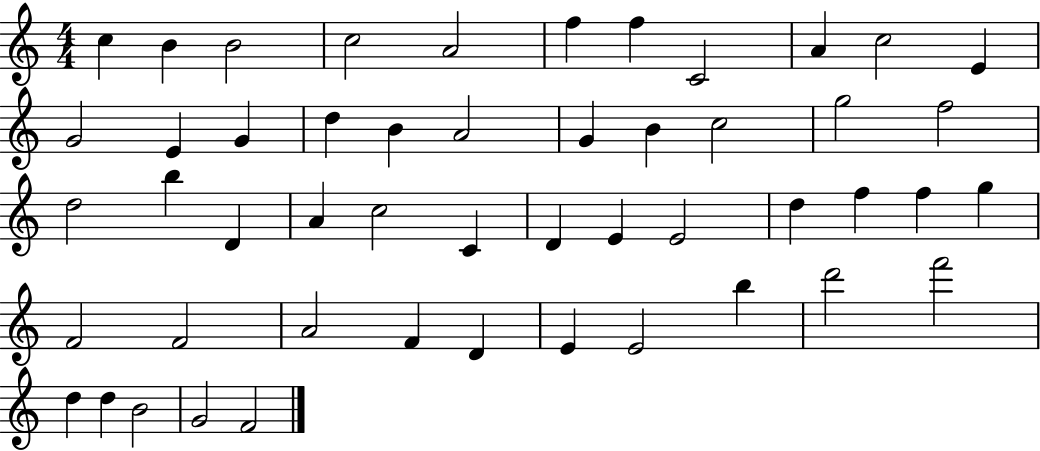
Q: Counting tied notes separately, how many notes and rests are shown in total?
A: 50